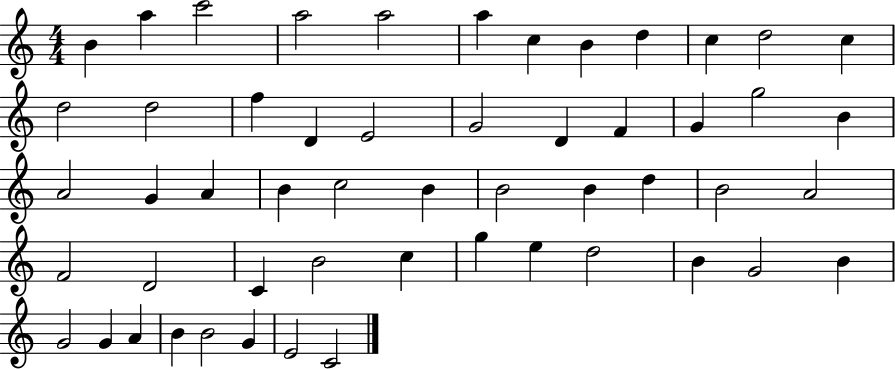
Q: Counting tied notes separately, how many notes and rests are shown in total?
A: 53